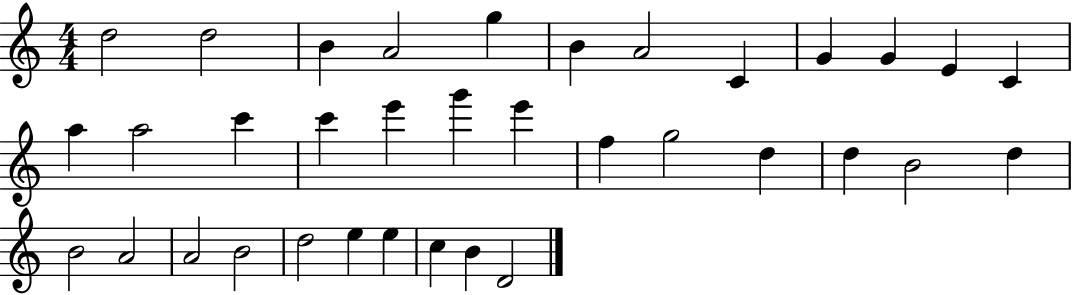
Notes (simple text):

D5/h D5/h B4/q A4/h G5/q B4/q A4/h C4/q G4/q G4/q E4/q C4/q A5/q A5/h C6/q C6/q E6/q G6/q E6/q F5/q G5/h D5/q D5/q B4/h D5/q B4/h A4/h A4/h B4/h D5/h E5/q E5/q C5/q B4/q D4/h